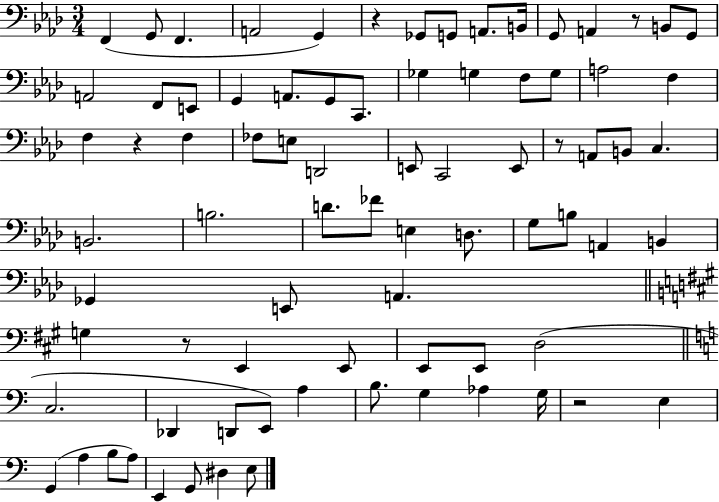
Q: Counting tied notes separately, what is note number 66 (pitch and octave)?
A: E3